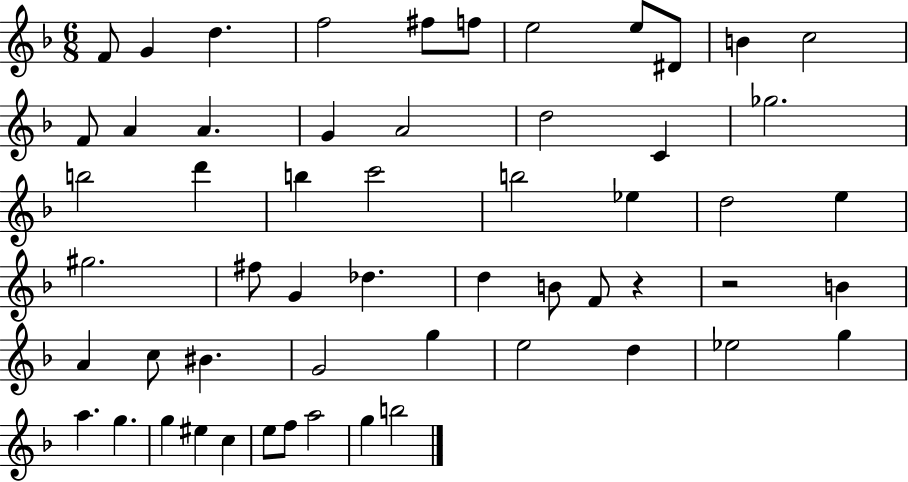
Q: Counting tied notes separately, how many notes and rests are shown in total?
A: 56